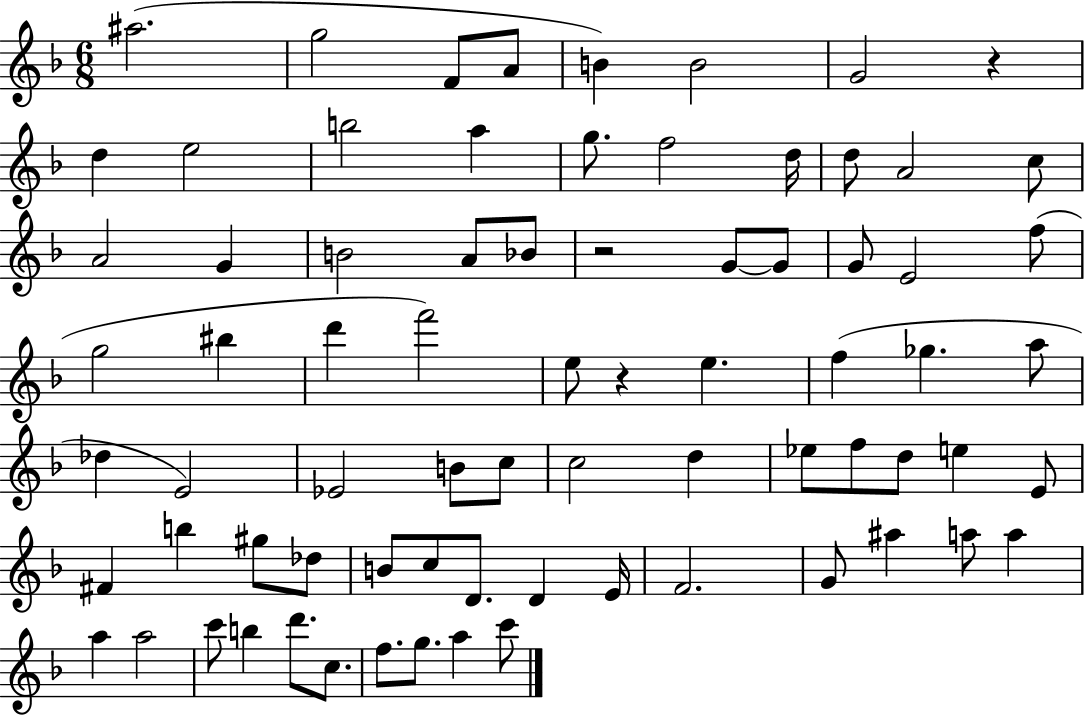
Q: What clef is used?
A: treble